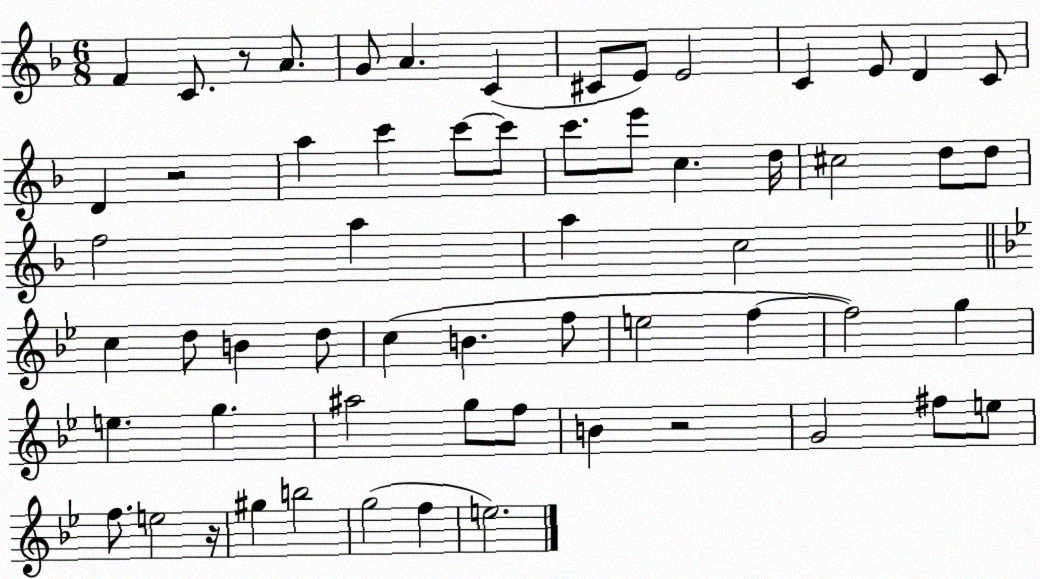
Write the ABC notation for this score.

X:1
T:
M:6/8
L:1/8
K:F
F2 C3/2 z A3/2 | G A3 (C2 | ^C E) E4 | C2 E D2 C |
D2 z4 | a2 c'2 c'- c' | c'3/2 e' c3 d/2 | ^c4 d d |
f4 a2 | a2 c4 ||
K:Bb
c2 d =B2 d | (c2 =B3 f | =e4 f2- | f4) g2 |
=e3 g3 | ^a4 g f | =B2 z4 | G4 ^f =e |
f3/2 =e4 z/2 | ^g2 =b4 | (g4 f2 | =e6) |]